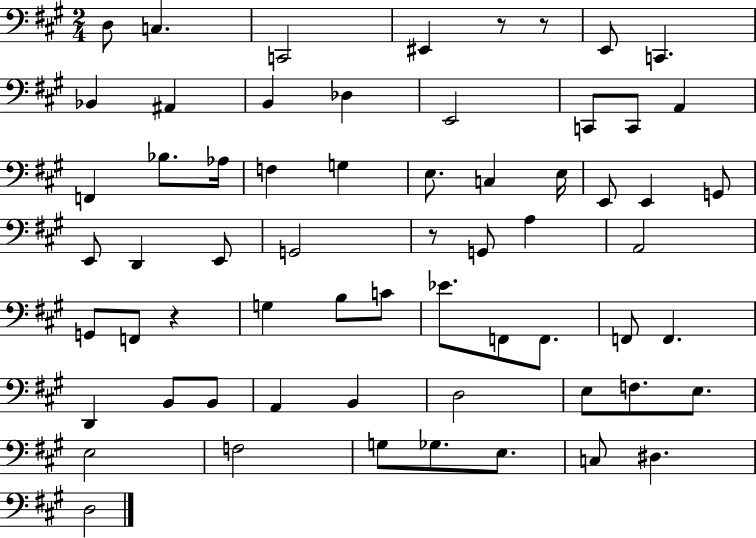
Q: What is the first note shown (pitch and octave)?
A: D3